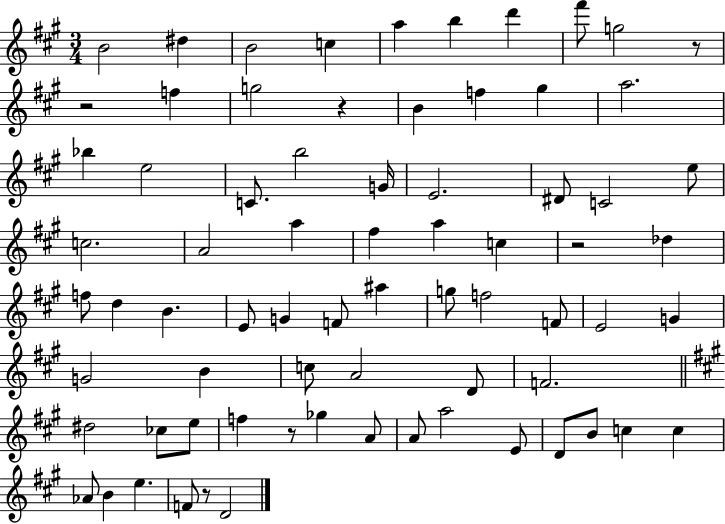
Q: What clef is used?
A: treble